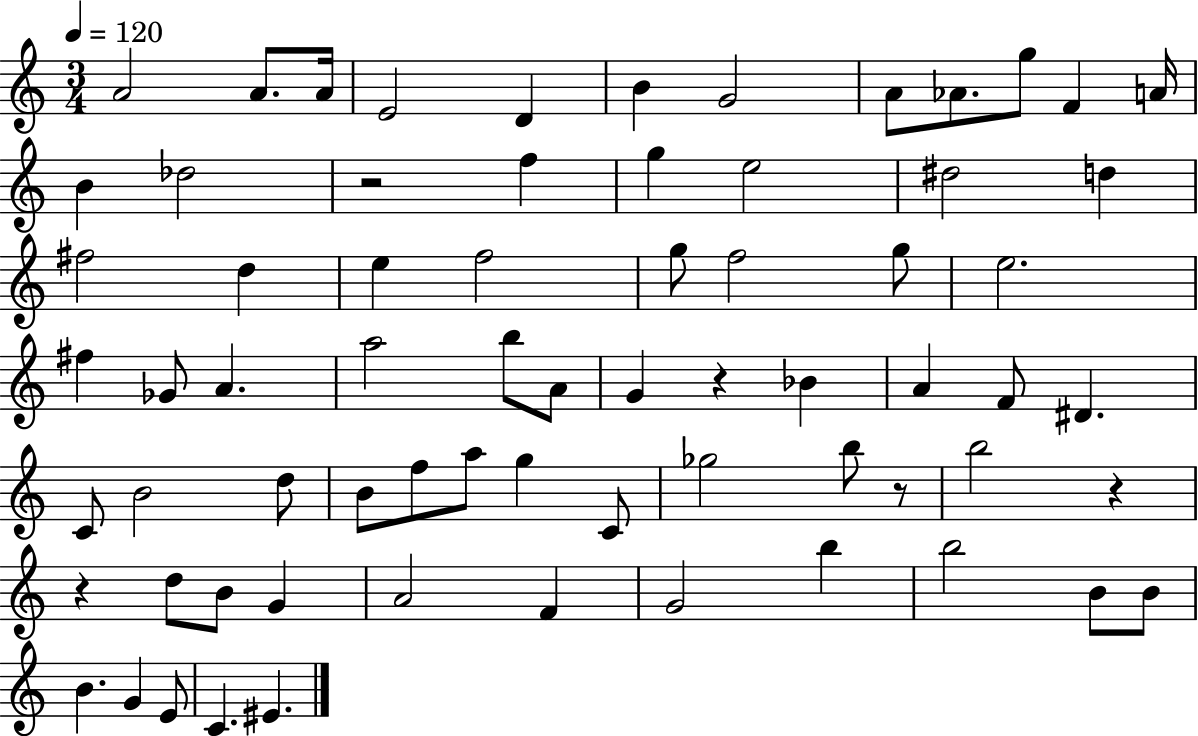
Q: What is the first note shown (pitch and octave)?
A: A4